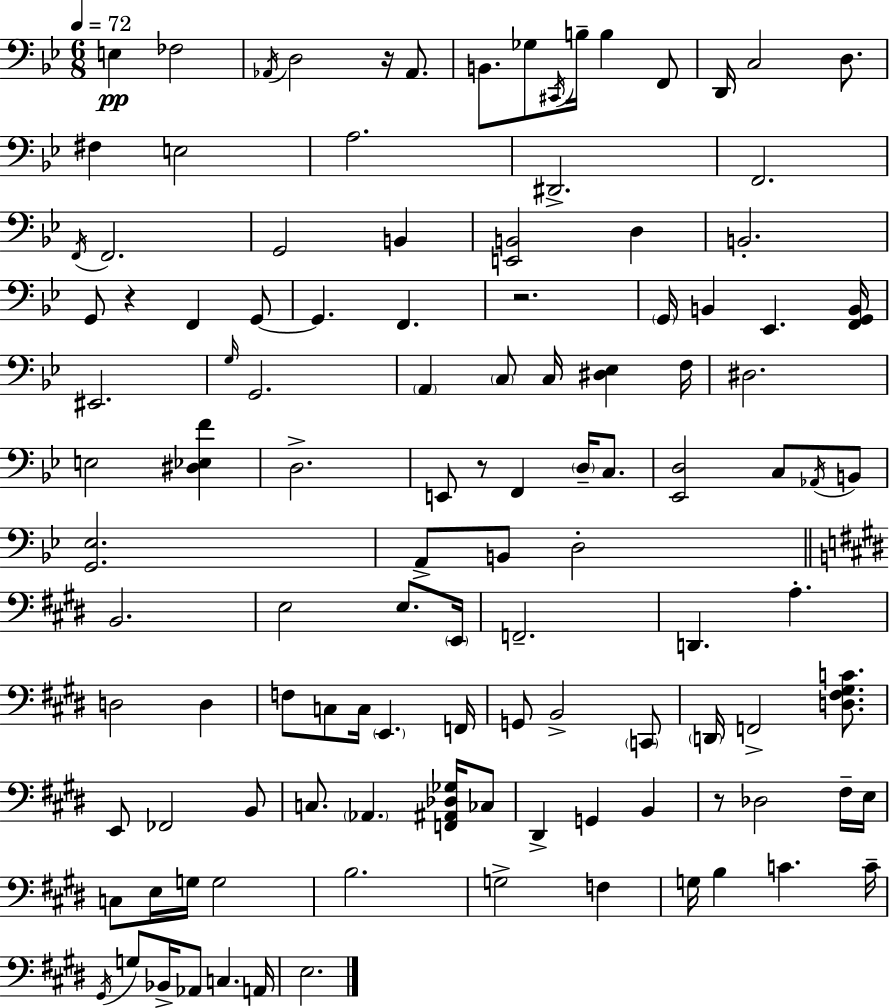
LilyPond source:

{
  \clef bass
  \numericTimeSignature
  \time 6/8
  \key g \minor
  \tempo 4 = 72
  e4\pp fes2 | \acciaccatura { aes,16 } d2 r16 aes,8. | b,8. ges8 \acciaccatura { cis,16 } b16-- b4 f,8 | d,16 c2 d8. | \break fis4 e2 | a2. | dis,2.-> | f,2. | \break \acciaccatura { f,16 } f,2. | g,2 b,4 | <e, b,>2 d4 | b,2.-. | \break g,8 r4 f,4 g,8~ | g,4. f,4. | r2. | \parenthesize g,16 b,4 ees,4. <f, g, b,>16 | \break eis,2. | \grace { g16 } g,2. | \parenthesize a,4 \parenthesize c8 c16 <dis ees>4 f16 | dis2. | \break e2 <dis ees f'>4 | d2.-> | e,8 r8 f,4 \parenthesize d16-- c8. | <ees, d>2 c8 \acciaccatura { aes,16 } b,8 | \break <g, ees>2. | a,8-> b,8 d2-. | \bar "||" \break \key e \major b,2. | e2 e8. \parenthesize e,16 | f,2.-- | d,4. a4.-. | \break d2 d4 | f8 c8 c16 \parenthesize e,4. f,16 | g,8 b,2-> \parenthesize c,8 | \parenthesize d,16 f,2-> <d fis gis c'>8. | \break e,8 fes,2 b,8 | c8. \parenthesize aes,4. <f, ais, des ges>16 ces8 | dis,4-> g,4 b,4 | r8 des2 fis16-- e16 | \break c8 e16 g16 g2 | b2. | g2-> f4 | g16 b4 c'4. c'16-- | \break \acciaccatura { gis,16 } g8 bes,16-> aes,8 c4. a,16 | e2. | \bar "|."
}